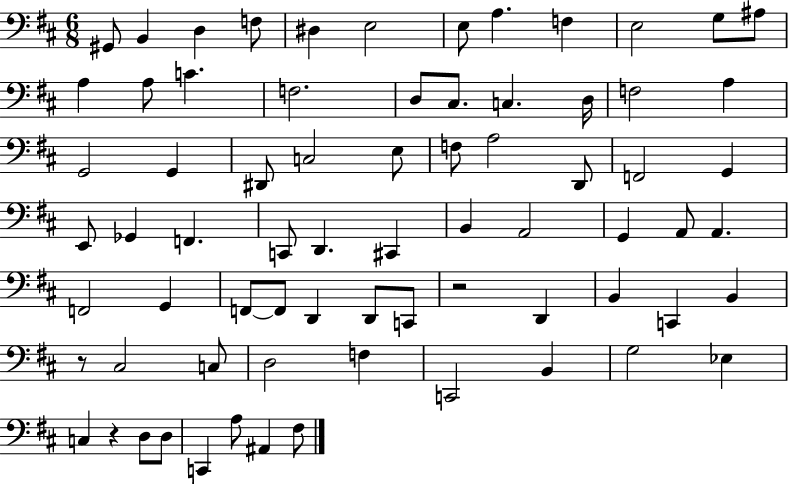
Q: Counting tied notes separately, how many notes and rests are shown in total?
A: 72